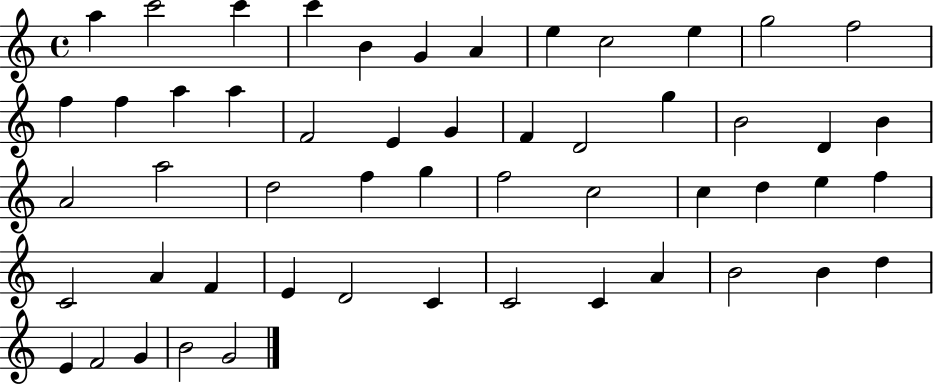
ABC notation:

X:1
T:
M:C
L:1/8
K:C
a2 c'4 c'2 | c'2 B2 G2 A2 | e2 c4 e2 | g4 f4 |
f2 f2 a2 a2 | F4 E2 G2 | F2 D4 g2 | B4 D2 B2 |
A4 a4 | d4 f2 g2 | f4 c4 | c2 d2 e2 f2 |
C4 A2 F2 | E2 D4 C2 | C4 C2 A2 | B4 B2 d2 |
E2 F4 G2 | B4 G4 |]